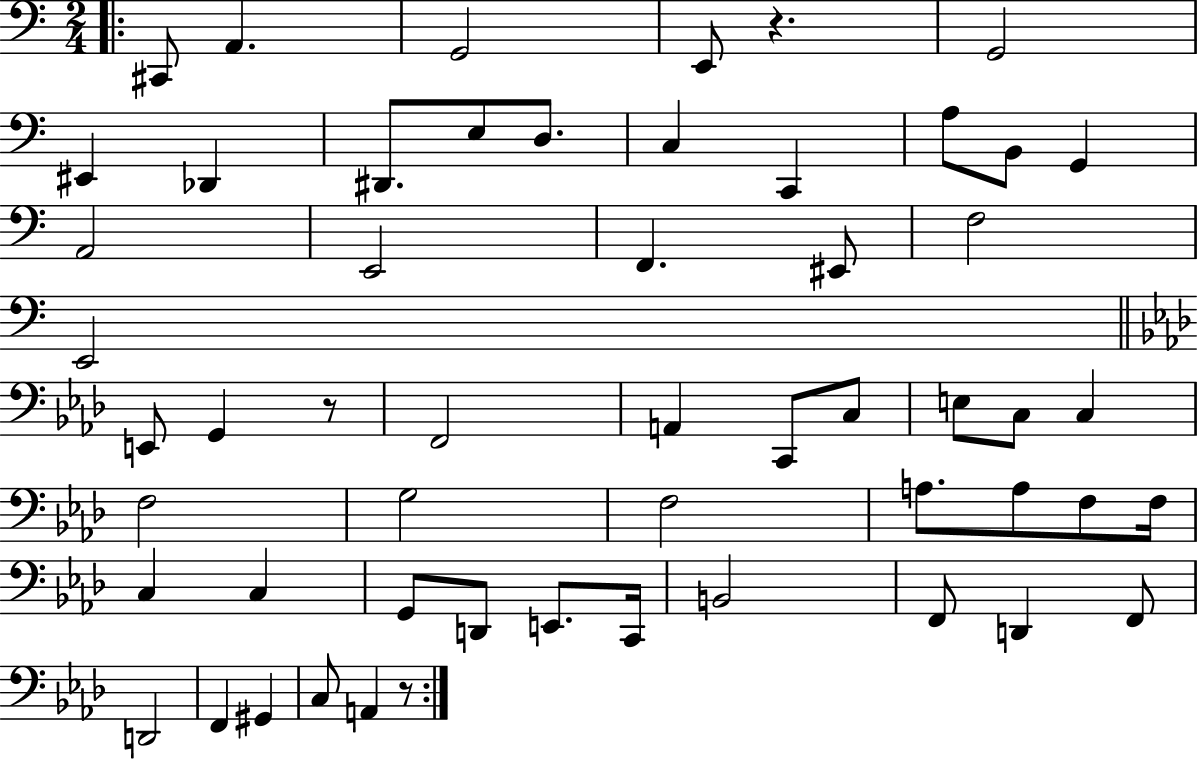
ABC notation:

X:1
T:
M:2/4
L:1/8
K:C clef=bass
|: ^C,, A,,3 | G,,4 | E,, z3 | G,,4 |
^E,,2 _D,,2 | ^D,,3/2 E, =D,3/2 | C,2 C,,2 | A, B,, G,,2 |
A,,4 | E,,4 | F,,3 ^E,, | F,4 |
E,,4 ||
K:Ab clef=bass
=E,, G,,2 z | F,,4 | =A,,2 C,, C, | =E, C, C,2 |
F,4 | G,4 | F,4 | =A,3/2 =A, F, F,/2 |
C,2 C,2 | G,, =D,, =E,,3/2 C,,/2 | =B,,4 | F,, =D,,2 F,, |
=D,,4 | F,,2 ^G,,2 | C, =A,,2 z :|